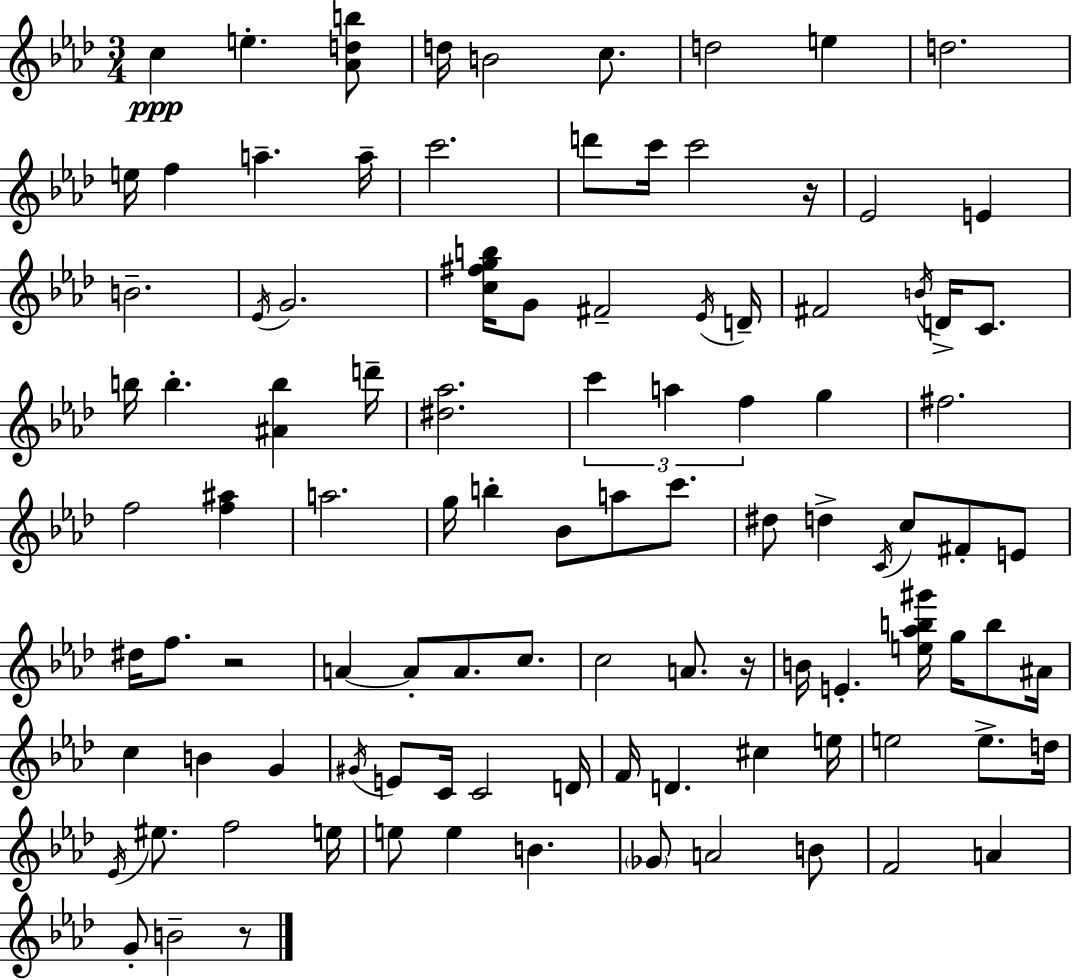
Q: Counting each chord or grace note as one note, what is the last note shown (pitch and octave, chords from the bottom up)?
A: B4